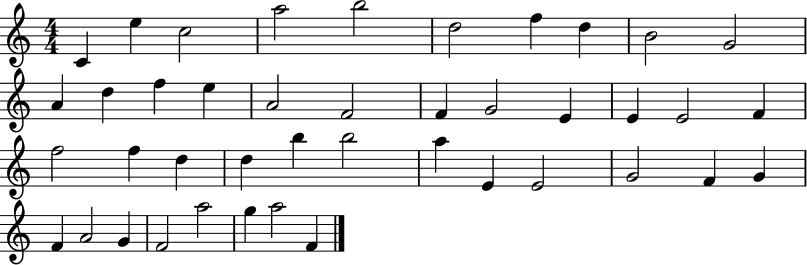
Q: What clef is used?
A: treble